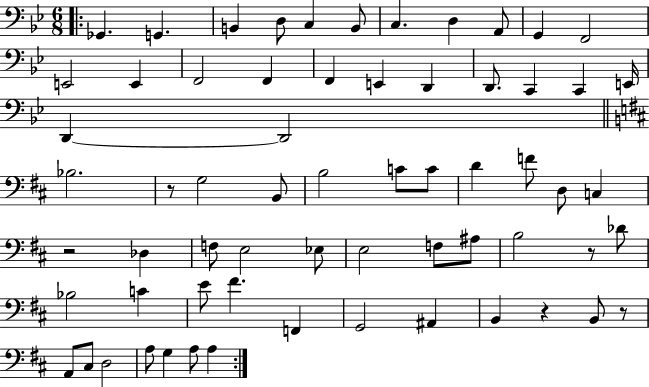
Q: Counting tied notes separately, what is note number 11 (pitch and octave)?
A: F2